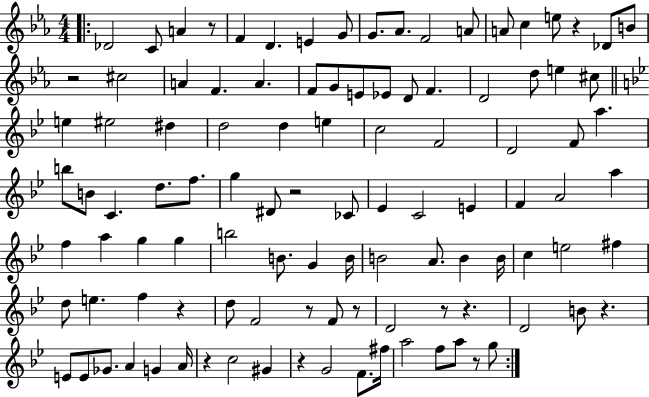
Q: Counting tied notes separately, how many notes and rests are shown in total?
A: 107